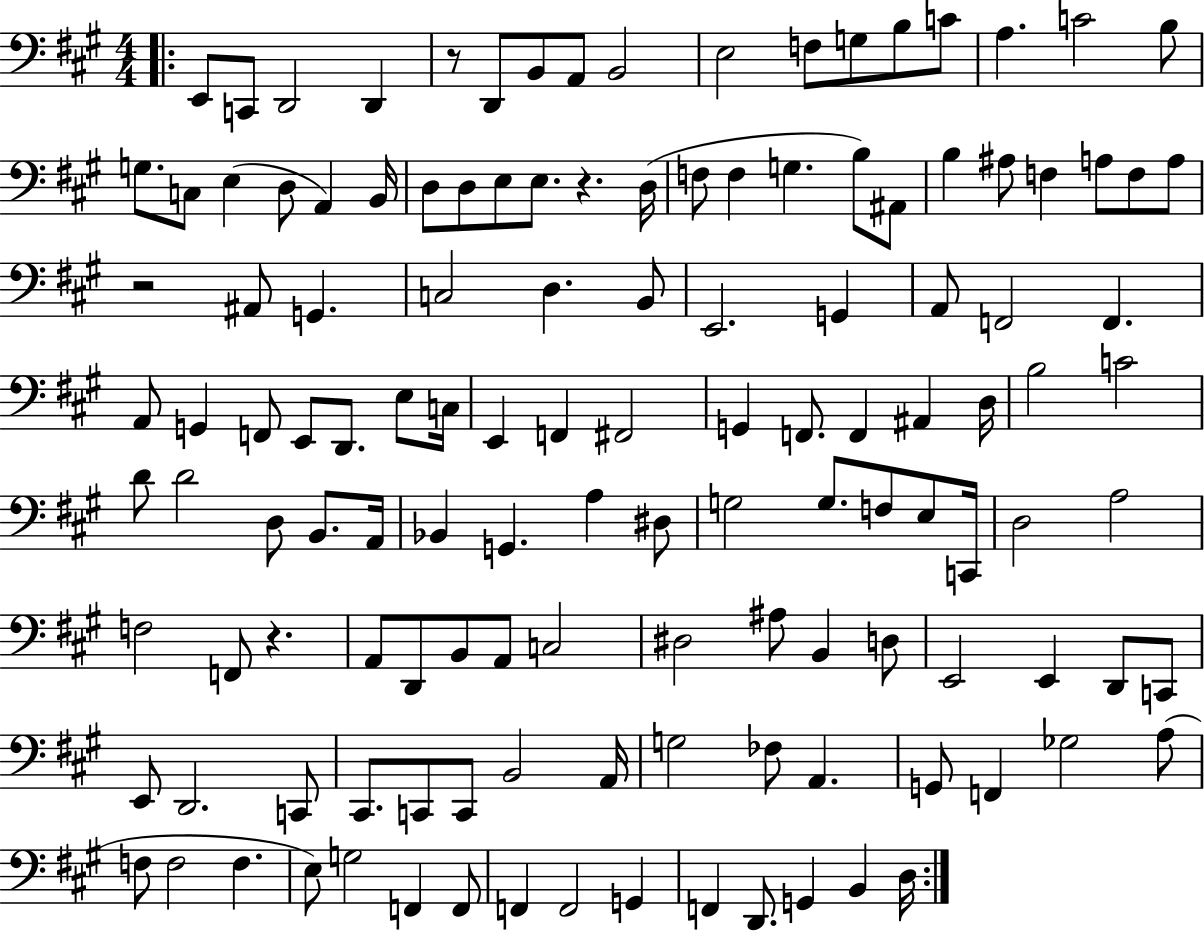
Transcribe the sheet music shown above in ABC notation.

X:1
T:
M:4/4
L:1/8
K:A clef=bass
|: E,, =C,, D,,4 D,,2 | z D,, B,, A,, B,,4 | E,4 =F, =G, B, =C | A,3 =C4 B, |
=G,3/2 =C, (E,2 D, A,,2) B,,/2 | D, D, E, E,3/2 z3 (D,/2 | =F, =F,2 =G,3 B,) ^A,, | B,2 ^A, =F,2 =A, =F, =A, |
z4 ^A,, =G,,3 | =C,4 D,3 B,, | E,,6 =G,,2 | A,, =F,,4 =F,,3 |
A,, =G,,2 =F,, E,, D,,3/2 E, =C,/2 | E,,2 =F,,2 ^F,,4 | =G,,2 =F,,3/2 =F,,2 ^A,,2 D,/2 | B,4 =C4 |
D D4 D, B,,3/2 A,,/2 | _B,,2 =G,,3 A,2 ^D, | =G,4 =G,3/2 =F, E, =C,,/2 | D,4 A,4 |
=F,4 =F,, z3 | A,, D,, B,, A,, =C,4 | ^D,4 ^A, B,,2 =D, | E,,4 E,,2 D,, =C,, |
E,, D,,6 =C,, | C,,3/2 =C,, =C,, B,,4 A,,/2 | =G,4 _F, A,,3 | =G,, =F,,2 _G,4 (A, |
=F, =F,4 =F,3 | E,) =G,4 =F,,2 =F,, | =F,,2 =F,,4 =G,,2 | =F,,2 D,,3/2 =G,,2 B,,2 D,/2 :|